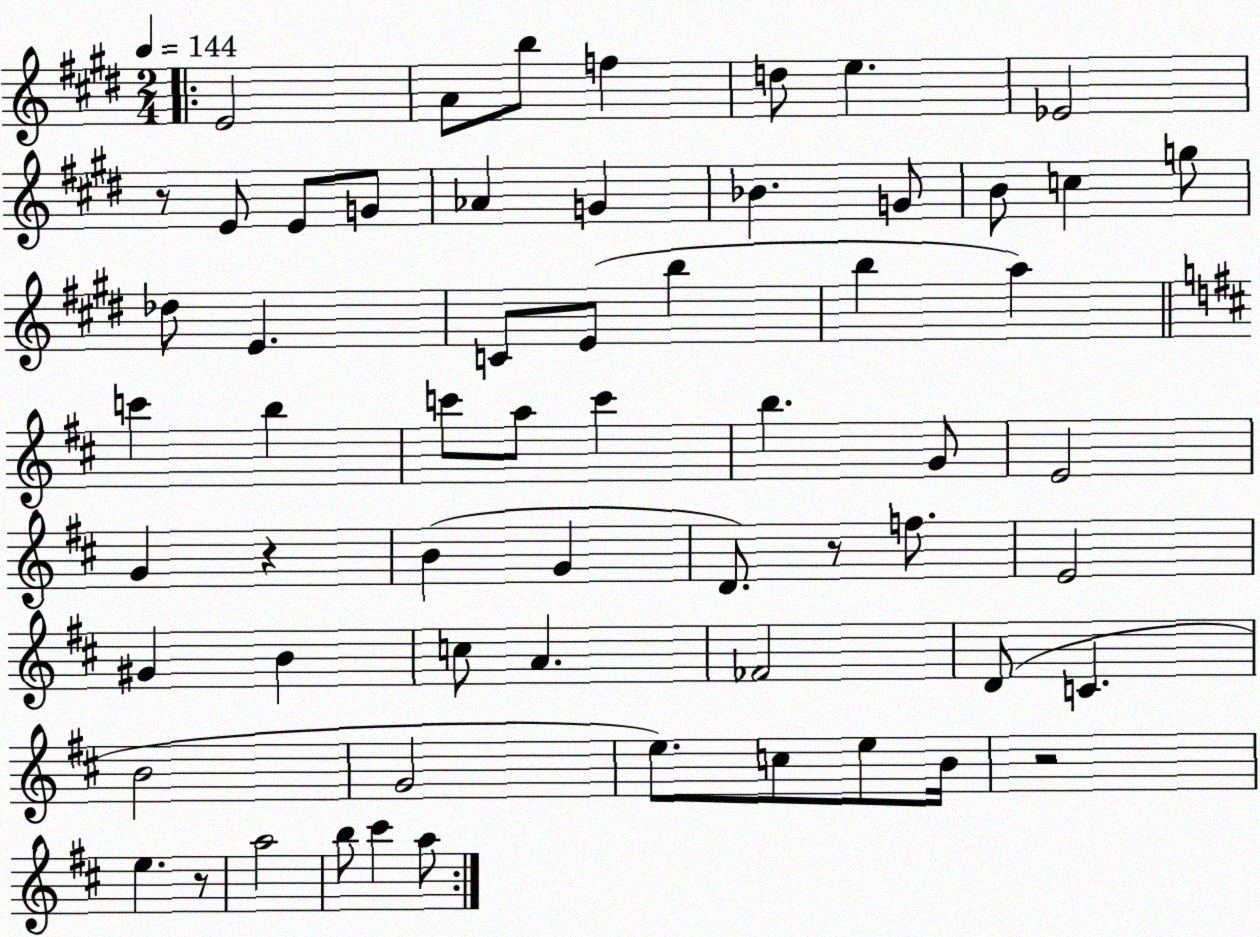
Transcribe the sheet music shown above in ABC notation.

X:1
T:
M:2/4
L:1/8
Q:1/4=144
K:E
|: E4 | A b =f2 | =d e3 | _E4 |
z E E =G | _A2 =G2 | _B3 =G | B =c2 =g |
_d E3 | =C (E b2 | b2 a2) ||
K:D
=c'2 b2 | =c' a =c'2 | b3 G | E4 |
G2 z2 | (B2 G2 | D3/2) z =f3/2 | E4 |
^G2 B2 | =c A3 | _F4 | (D =C3 |
B4 | G4 | e3/2) =c e B/2 | z4 |
e3 z | a4 | b c'2 a :|